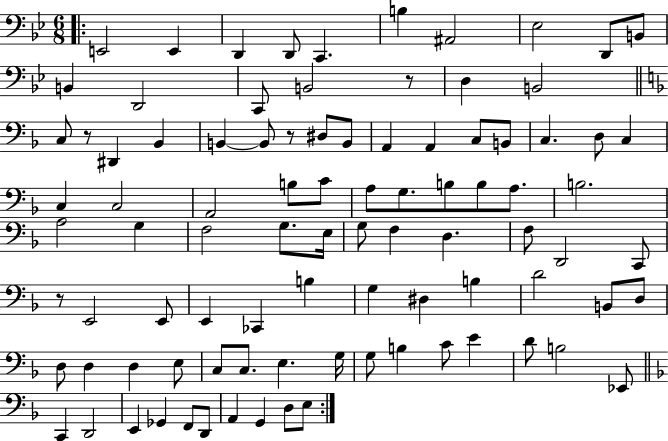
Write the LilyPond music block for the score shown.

{
  \clef bass
  \numericTimeSignature
  \time 6/8
  \key bes \major
  \repeat volta 2 { \bar ".|:" e,2 e,4 | d,4 d,8 c,4. | b4 ais,2 | ees2 d,8 b,8 | \break b,4 d,2 | c,8 b,2 r8 | d4 b,2 | \bar "||" \break \key d \minor c8 r8 dis,4 bes,4 | b,4~ b,8 r8 dis8 b,8 | a,4 a,4 c8 b,8 | c4. d8 c4 | \break c4 c2 | a,2 b8 c'8 | a8 g8. b8 b8 a8. | b2. | \break a2 g4 | f2 g8. e16 | g8 f4 d4. | f8 d,2 c,8 | \break r8 e,2 e,8 | e,4 ces,4 b4 | g4 dis4 b4 | d'2 b,8 d8 | \break d8 d4 d4 e8 | c8 c8. e4. g16 | g8 b4 c'8 e'4 | d'8 b2 ees,8 | \break \bar "||" \break \key d \minor c,4 d,2 | e,4 ges,4 f,8 d,8 | a,4 g,4 d8 e8 | }
}